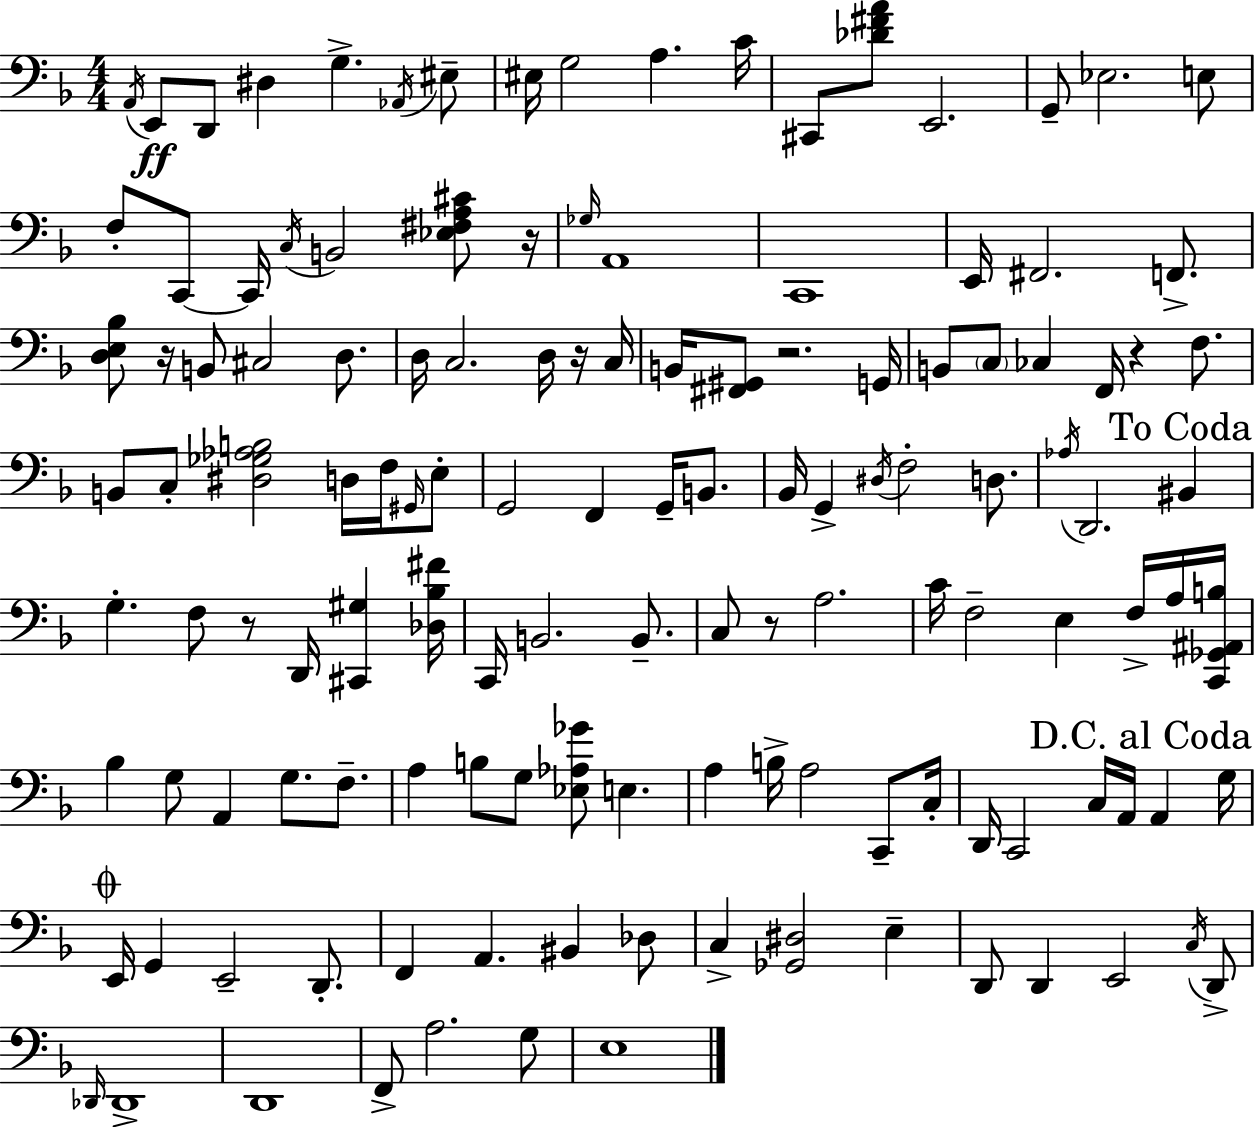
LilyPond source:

{
  \clef bass
  \numericTimeSignature
  \time 4/4
  \key f \major
  \acciaccatura { a,16 }\ff e,8 d,8 dis4 g4.-> \acciaccatura { aes,16 } eis8-- | eis16 g2 a4. c'16 | cis,8 <des' fis' a'>8 e,2. | g,8-- ees2. e8 | \break f8-. c,8~ c,16 \acciaccatura { c16 } b,2 <ees fis a cis'>8 r16 | \grace { ges16 } a,1 | c,1 | e,16 fis,2. f,8.-> | \break <d e bes>8 r16 b,8 cis2 d8. | d16 c2. d16 r16 c16 | b,16 <fis, gis,>8 r2. g,16 | b,8 \parenthesize c8 ces4 f,16 r4 f8. | \break b,8 c8-. <dis ges aes b>2 d16 f16 \grace { gis,16 } e8-. | g,2 f,4 g,16-- b,8. | bes,16 g,4-> \acciaccatura { dis16 } f2-. d8. | \acciaccatura { aes16 } d,2. bis,4 | \break \once \override Score.RehearsalMark.break-visibility = #begin-of-line-invisible \once \override Score.RehearsalMark.self-alignment-X = #RIGHT \mark "To Coda" g4.-. f8 r8 d,16 <cis, gis>4 <des bes fis'>16 | c,16 b,2. b,8.-- | c8 r8 a2. | c'16 f2-- e4 f16-> a16 <c, ges, ais, b>16 | \break bes4 g8 a,4 g8. f8.-- | a4 b8 g8 <ees aes ges'>8 e4. | a4 b16-> a2 c,8-- c16-. | d,16 c,2 c16 a,16 a,4 g16 | \break \once \override Score.RehearsalMark.break-visibility = #begin-of-line-invisible \once \override Score.RehearsalMark.self-alignment-X = #RIGHT \mark "D.C. al Coda" <>^\markup { \musicglyph "scripts.coda" } e,16 g,4 e,2-- d,8.-. | f,4 a,4. bis,4 des8 | c4-> <ges, dis>2 e4-- | d,8 d,4 e,2 \acciaccatura { c16 } d,8-> | \break \grace { des,16 } des,1-> | d,1 | f,8-> a2. g8 | e1 | \break \bar "|."
}